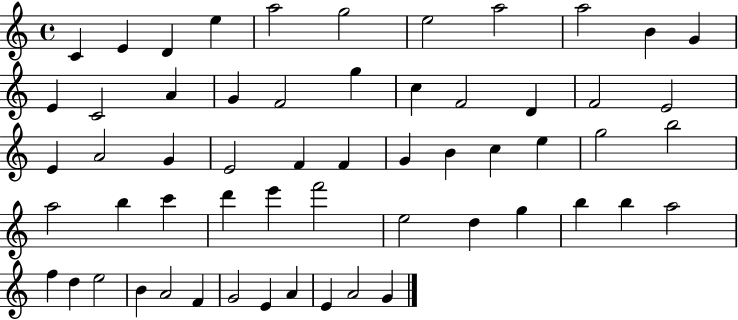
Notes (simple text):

C4/q E4/q D4/q E5/q A5/h G5/h E5/h A5/h A5/h B4/q G4/q E4/q C4/h A4/q G4/q F4/h G5/q C5/q F4/h D4/q F4/h E4/h E4/q A4/h G4/q E4/h F4/q F4/q G4/q B4/q C5/q E5/q G5/h B5/h A5/h B5/q C6/q D6/q E6/q F6/h E5/h D5/q G5/q B5/q B5/q A5/h F5/q D5/q E5/h B4/q A4/h F4/q G4/h E4/q A4/q E4/q A4/h G4/q